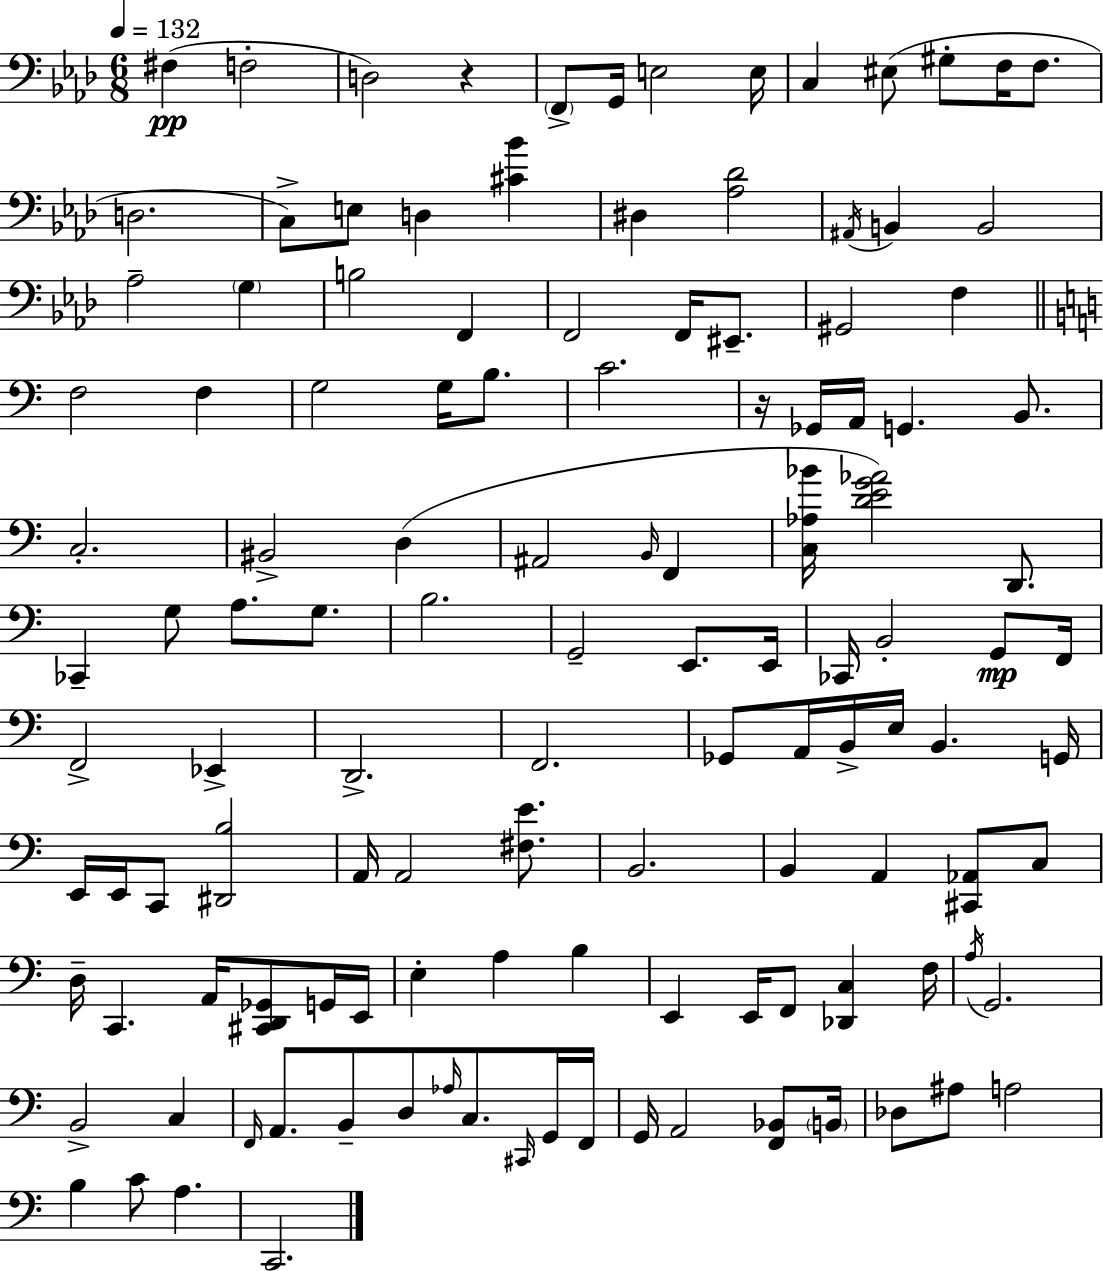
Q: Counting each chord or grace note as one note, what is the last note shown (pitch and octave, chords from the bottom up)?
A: C2